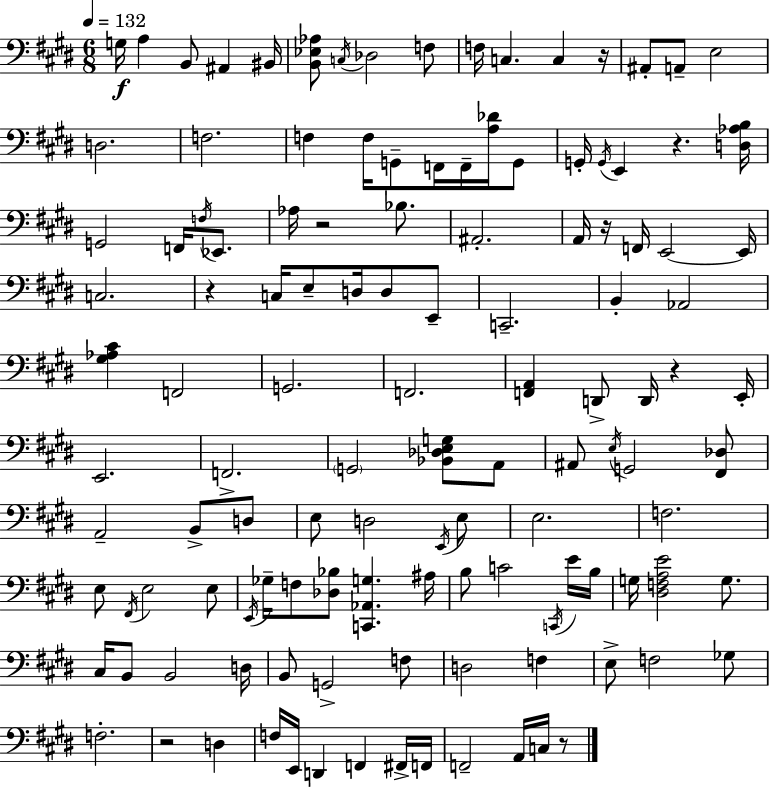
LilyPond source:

{
  \clef bass
  \numericTimeSignature
  \time 6/8
  \key e \major
  \tempo 4 = 132
  g16\f a4 b,8 ais,4 bis,16 | <b, ees aes>8 \acciaccatura { c16 } des2 f8 | f16 c4. c4 r16 | ais,8-. a,8-- e2 | \break d2. | f2. | f4 f16 g,8-- f,16 f,16-- <a des'>16 g,8 | g,16-. \acciaccatura { g,16 } e,4 r4. <d aes b>16 | \break g,2 f,16 \acciaccatura { f16 } ees,8. | aes16 r2 bes8. | ais,2.-. | a,16 r16 f,16 e,2~ e,16 | \break c2. | r4 c16 e8-- d16 d8 e,8-- | c,2.-- | b,4-. aes,2 | \break <gis aes cis'>4 f,2 | g,2. | f,2. | <f, a,>4 d,8-> d,16 r4 e,16-. | \break e,2. | f,2.-> | \parenthesize g,2 <bes, des e g>8 a,8 | ais,8 \acciaccatura { e16 } g,2 <fis, des>8 | \break a,2-- b,8-> d8 | e8 d2 \acciaccatura { e,16 } e8 | e2. | f2. | \break e8 \acciaccatura { fis,16 } e2 e8 | \acciaccatura { e,16 } ges16-- f8 <des bes>8 <c, aes, g>4. ais16 | b8 c'2 \acciaccatura { c,16 } e'16 b16 | g16 <dis f a e'>2 g8. | \break cis16 b,8 b,2 d16 | b,8 g,2-> f8 | d2 f4 | e8-> f2 ges8 | \break f2.-. | r2 d4 | f16 e,16 d,4 f,4 fis,16-> f,16 | f,2-- a,16 c16 r8 | \break \bar "|."
}